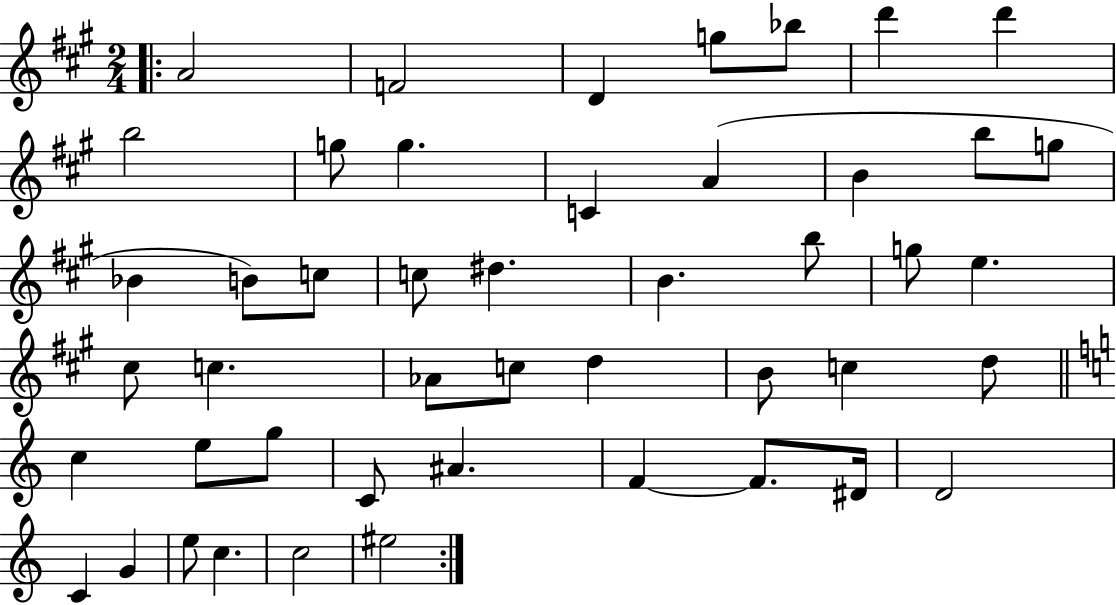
{
  \clef treble
  \numericTimeSignature
  \time 2/4
  \key a \major
  \repeat volta 2 { \bar ".|:" a'2 | f'2 | d'4 g''8 bes''8 | d'''4 d'''4 | \break b''2 | g''8 g''4. | c'4 a'4( | b'4 b''8 g''8 | \break bes'4 b'8) c''8 | c''8 dis''4. | b'4. b''8 | g''8 e''4. | \break cis''8 c''4. | aes'8 c''8 d''4 | b'8 c''4 d''8 | \bar "||" \break \key c \major c''4 e''8 g''8 | c'8 ais'4. | f'4~ f'8. dis'16 | d'2 | \break c'4 g'4 | e''8 c''4. | c''2 | eis''2 | \break }
}